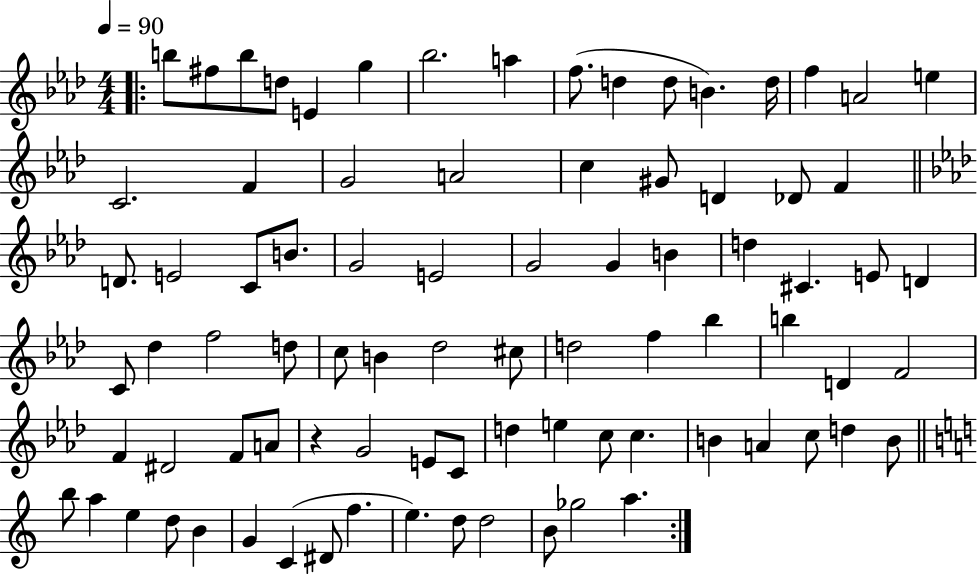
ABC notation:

X:1
T:
M:4/4
L:1/8
Q:1/4=90
K:Ab
|: =b ^f =b =d =E2 g2 | b6 =a2 | (f3/2 =d2 =d =B3) =d/2 | f2 =A4 =e2 |
C6 F2 | G4 =A4 | c2 ^G =D2 _D F2 ||
K:Fm
=D3/2 =E4 C =B3/2 | G4 =E4 | G4 G2 =B2 | =d2 ^C3 =E =D2 |
C d2 f4 =d | c =B2 d4 ^c | =d4 f2 b2 | =b2 =D2 F4 |
F2 ^D4 F =A | z2 G4 =E C | =d2 =e2 c c3 | =B2 =A2 c =d2 =B ||
K:C
b a2 e2 d B2 | G2 (C2 ^D f3 | e3) d d4 | B _g4 a3 :|